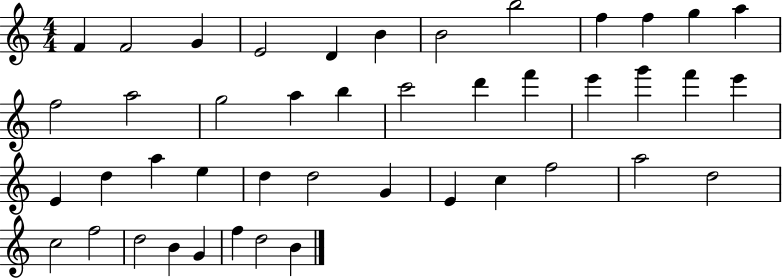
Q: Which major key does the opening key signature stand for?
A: C major